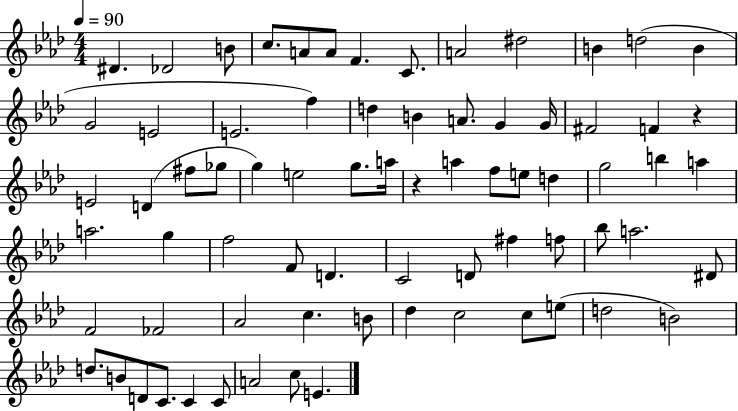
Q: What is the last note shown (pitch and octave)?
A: E4